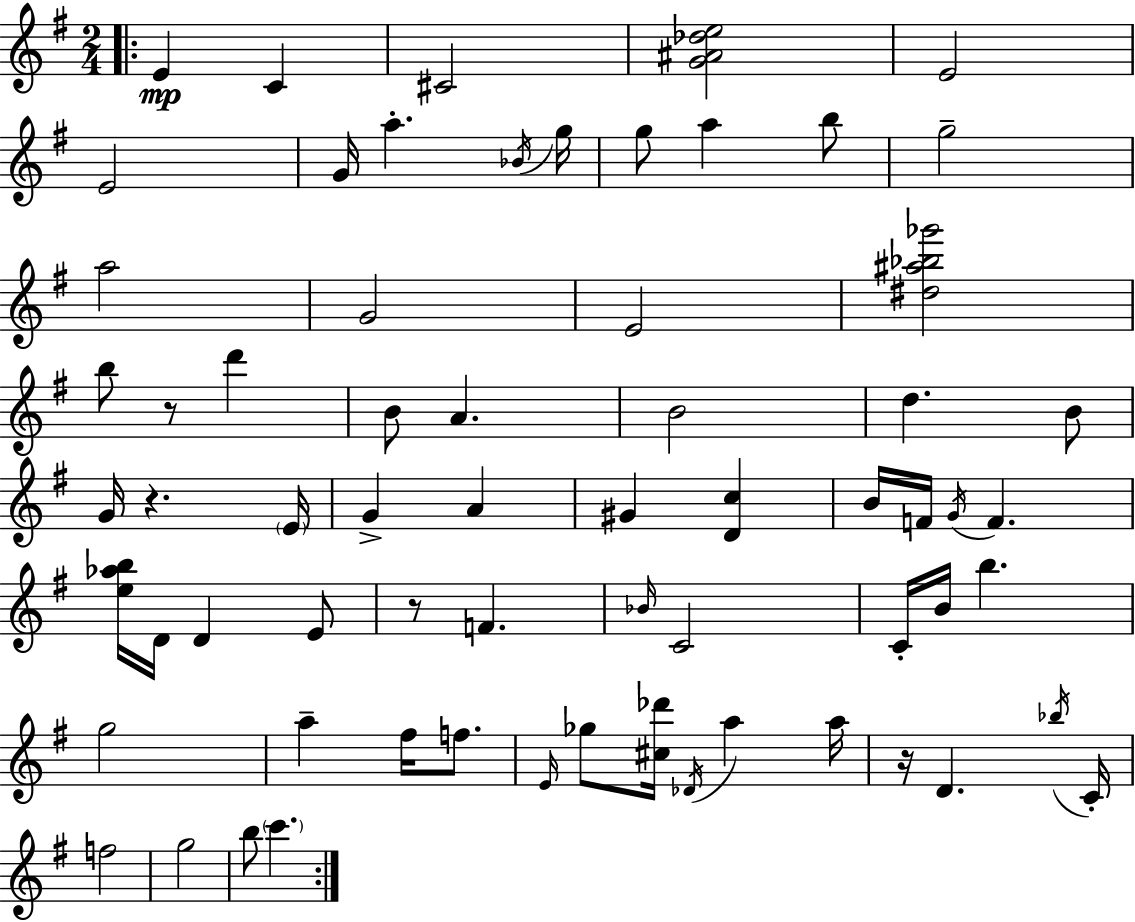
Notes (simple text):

E4/q C4/q C#4/h [G4,A#4,Db5,E5]/h E4/h E4/h G4/s A5/q. {Bb4/s} G5/s G5/e A5/q B5/e G5/h A5/h G4/h E4/h [D#5,A#5,Bb5,Gb6]/h B5/e R/e D6/q B4/e A4/q. B4/h D5/q. B4/e G4/s R/q. E4/s G4/q A4/q G#4/q [D4,C5]/q B4/s F4/s {G4/s} F4/q. [E5,Ab5,B5]/s D4/s D4/q E4/e R/e F4/q. {Bb4/s} C4/h C4/s B4/s B5/q. G5/h A5/q F#5/s F5/e. {E4/s} Gb5/e [C#5,Db6]/s {Db4/s} A5/q A5/s R/s D4/q. {Bb5/s} C4/s F5/h G5/h B5/e C6/q.